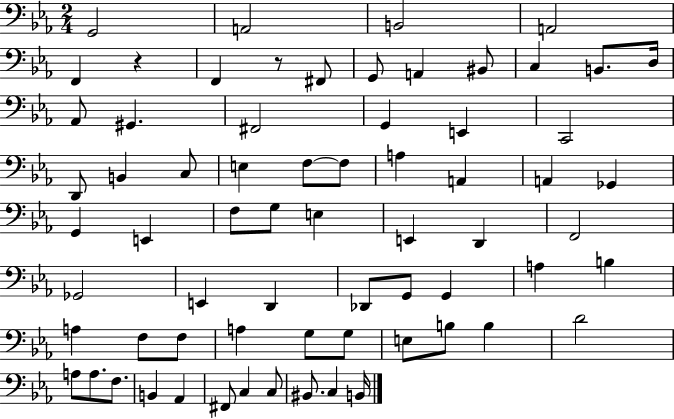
X:1
T:
M:2/4
L:1/8
K:Eb clef=bass
G,,4 | =A,,4 | =B,,4 | =A,,4 |
F,,2 z2 | F,,2 z ^F,, | G,, =A,,2 ^B,, | C,2 =B,,3/2 D,/2 |
A,, ^G,,3 | ^F,,4 | G,,2 =E,,2 | C,,4 |
D,, =B,,2 C, | =E,2 F,- F, | =A,2 =A,,2 | =A,,2 _G,,2 |
G,,2 =E,,2 | F, G, =E,2 | =E,,2 D,,2 | F,,4 |
_G,,4 | =E,,2 D,,2 | _D,, G,, G,,2 | =A,2 =B,2 |
=A,2 F, F, | =A,2 G, G, | =E, =B, =B,2 | D4 |
=A, =A,3/2 F,3/2 | =B,,2 A,,2 | ^F,, C,2 C, | ^B,,3/2 C,2 =B,,/2 |]